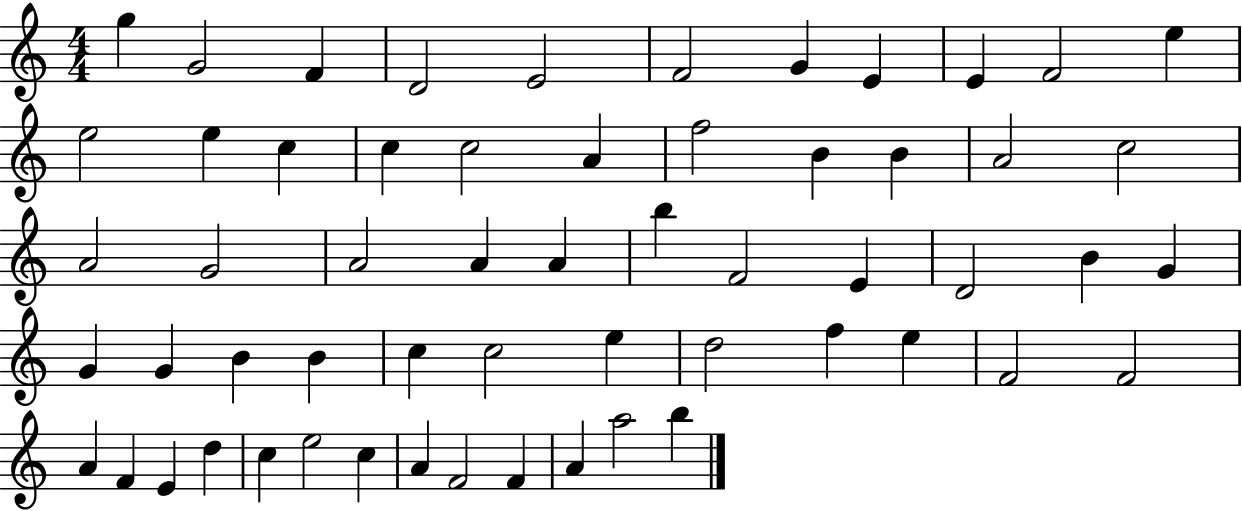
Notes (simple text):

G5/q G4/h F4/q D4/h E4/h F4/h G4/q E4/q E4/q F4/h E5/q E5/h E5/q C5/q C5/q C5/h A4/q F5/h B4/q B4/q A4/h C5/h A4/h G4/h A4/h A4/q A4/q B5/q F4/h E4/q D4/h B4/q G4/q G4/q G4/q B4/q B4/q C5/q C5/h E5/q D5/h F5/q E5/q F4/h F4/h A4/q F4/q E4/q D5/q C5/q E5/h C5/q A4/q F4/h F4/q A4/q A5/h B5/q